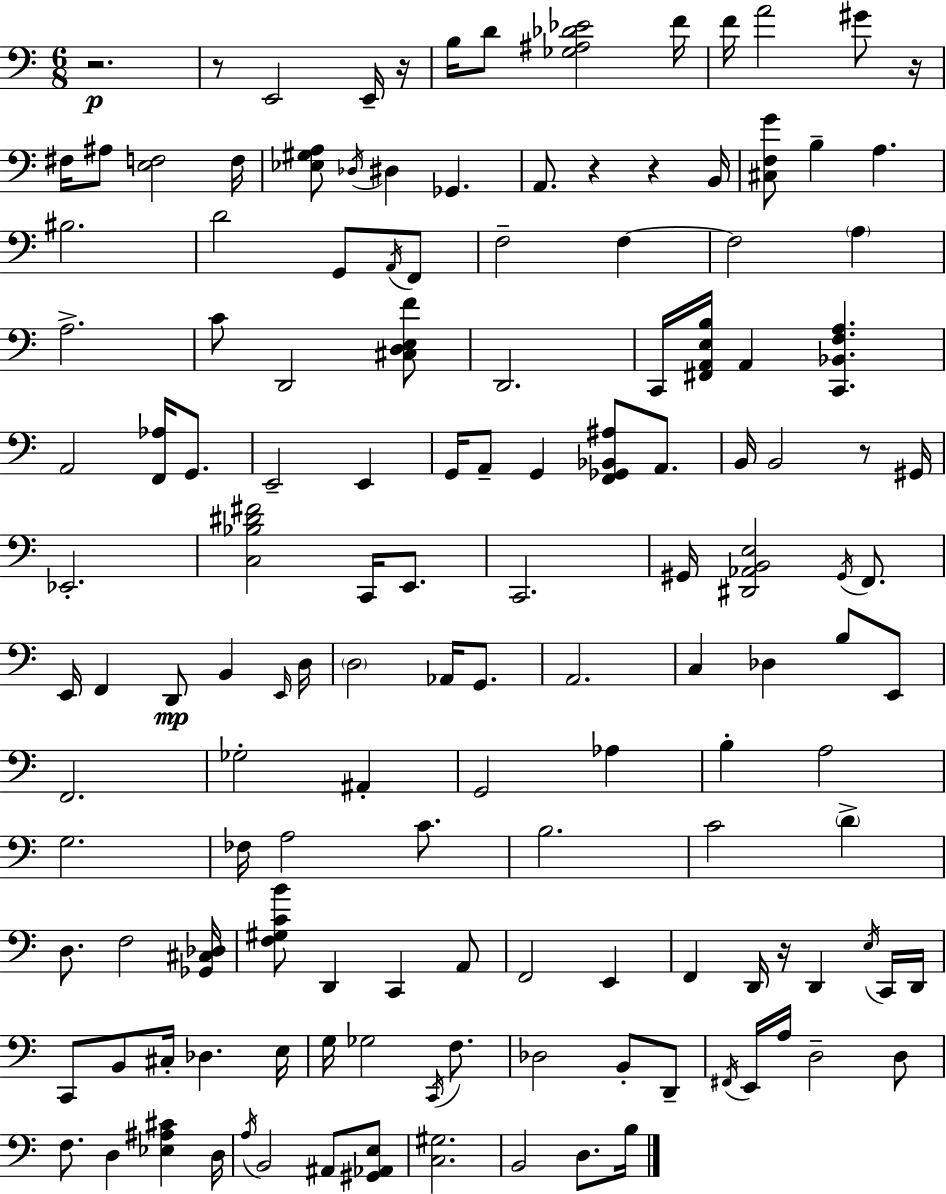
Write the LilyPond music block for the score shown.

{
  \clef bass
  \numericTimeSignature
  \time 6/8
  \key c \major
  r2.\p | r8 e,2 e,16-- r16 | b16 d'8 <ges ais des' ees'>2 f'16 | f'16 a'2 gis'8 r16 | \break fis16 ais8 <e f>2 f16 | <ees gis a>8 \acciaccatura { des16 } dis4 ges,4. | a,8. r4 r4 b,16 | <cis f g'>8 b4-- a4. | \break bis2. | d'2 g,8 \acciaccatura { a,16 } f,8 | f2-- f4~ | f2 \parenthesize a4 | \break a2.-> | c'8 d,2 <cis d e f'>8 | d,2. | c,16 <fis, a, e b>16 a,4 <c, bes, f a>4. | \break a,2 <f, aes>16 g,8. | e,2-- e,4 | g,16 a,8-- g,4 <f, ges, bes, ais>8 a,8. | b,16 b,2 r8 gis,16 | \break ees,2.-. | <c bes dis' fis'>2 c,16 e,8. | c,2. | gis,16 <dis, aes, b, e>2 \acciaccatura { gis,16 } f,8. | \break e,16 f,4 d,8\mp b,4 \grace { e,16 } d16 | \parenthesize d2 aes,16 g,8. | a,2. | c4 des4 b8 e,8 | \break f,2. | ges2-. ais,4-. | g,2 aes4 | b4-. a2 | \break g2. | fes16 a2 c'8. | b2. | c'2 \parenthesize d'4-> | \break d8. f2 <ges, cis des>16 | <f gis c' b'>8 d,4 c,4 a,8 | f,2 e,4 | f,4 d,16 r16 d,4 \acciaccatura { e16 } c,16 d,16 | \break c,8 b,8 cis16-. des4. e16 | g16 ges2 \acciaccatura { c,16 } f8. | des2 b,8-. d,8-- | \acciaccatura { fis,16 } e,16 a16 d2-- d8 | \break f8. d4 <ees ais cis'>4 d16 | \acciaccatura { a16 } b,2 ais,8 <gis, aes, e>8 | <c gis>2. | b,2 d8. b16 | \break \bar "|."
}